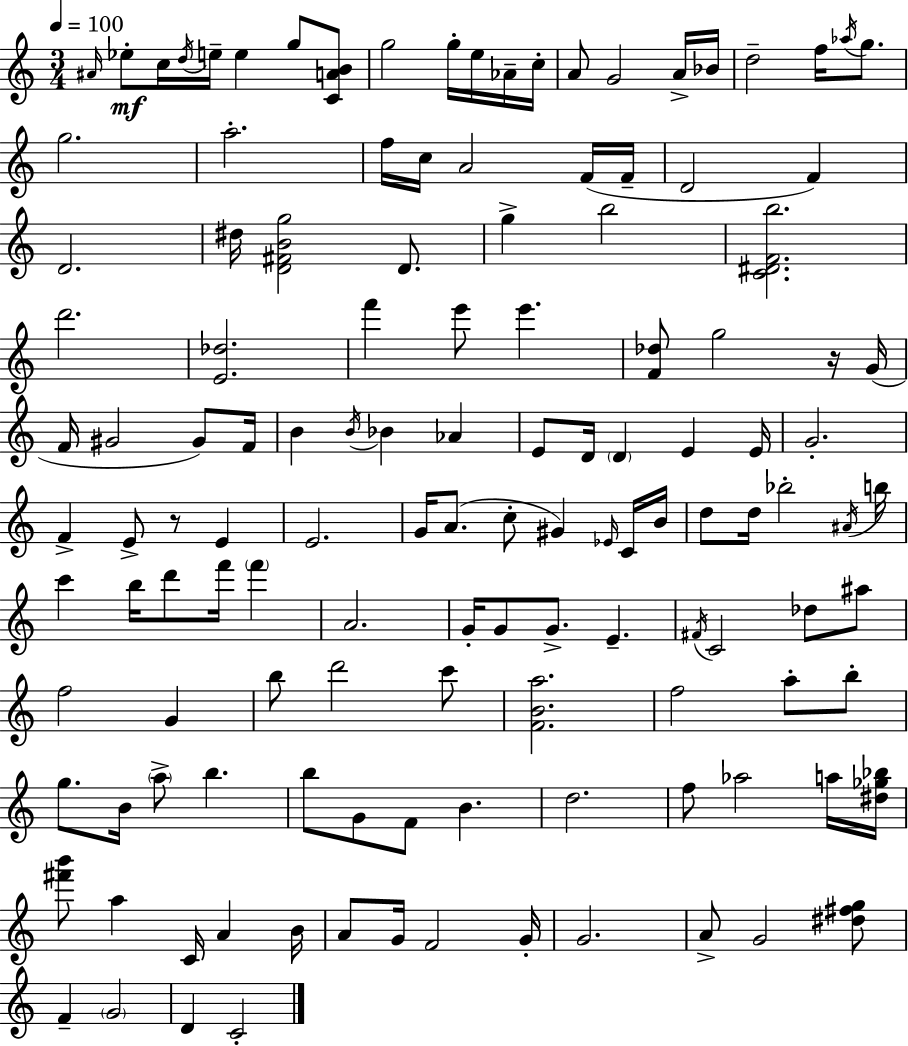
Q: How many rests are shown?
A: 2